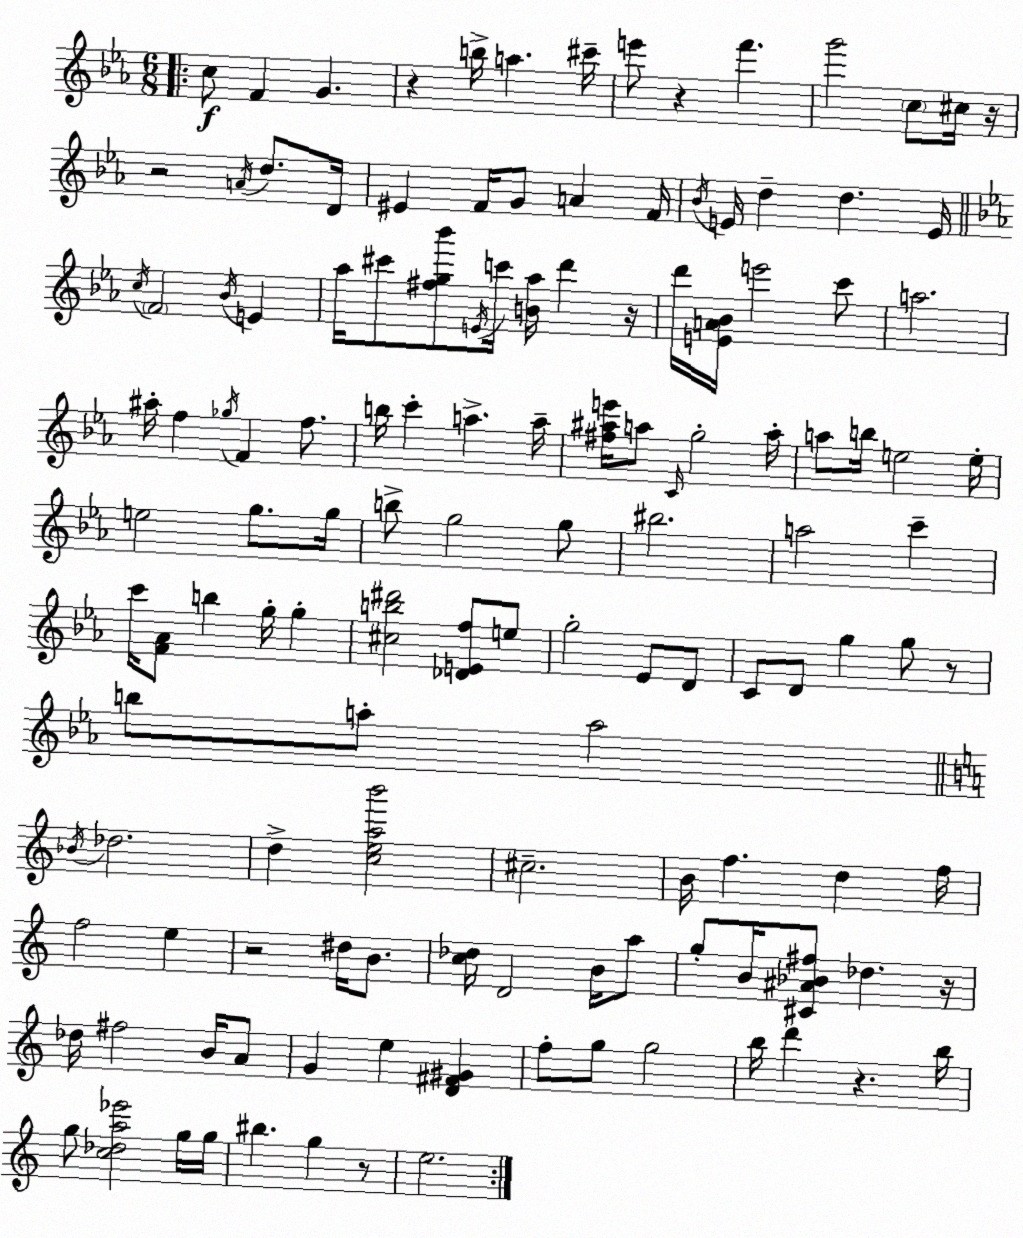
X:1
T:
M:6/8
L:1/8
K:Eb
|: !f!c F2 G3 | z2 !accent!=b/2 =a3 !tenuto!^c'/2 | =e' z2 f'3 | g'4 c ^c/2 z/2 |
z4 {/=A/2} d3/2 D/2 | ^E2 F/2 G =A2 F/2 | {/B/2} =E/2 !tenuto!d2 d3 =E/2 ||
K:Eb
{/c/2} F4 {/B/2} =E2 | a/2 ^c' [^fgb'] {/=E/2} =c'/2 [=Ba]/2 d'2 z/2 | d'/2 [=E=AB]/2 =e'4 c' | =a6 |
.^a/2 f2 {/_g/2} F2 f3/2 | =b/2 .c'2 !accent!=a3 !tenuto!=a/2 | [^f^a=e']/2 =a {C/2} .g4 .=a/2 | =a =b/2 =e4 .=e/2 |
=e4 g3/2 g/2 | !accent!=b g4 g | ^b6 | =a4 !tenuto!c'2 |
c'/2 [FA] =b2 .g/2 .g2 | [^c=b^d']4 [_D=Ef] =e | .g4 E D | C D g2 g z |
=b .=a =a4 ||
K:Am
{/_B/2} _d6 | !accent!d2 [ceab']4 | !tenuto!^c6 | B/2 f3 d2 f/2 |
f4 e2 | z4 ^d/2 B3/2 | [c_d]/2 =D4 B/2 a | .g B/2 [^C^A_B^f] _d3 z/2 |
_d/2 ^f4 B/2 A | G2 e2 [D^F^G]2 | .f g g4 | b/2 d'2 z3 b/2 |
g [c_da_e']4 g/2 g/2 | ^b3 g2 z | e6 :|